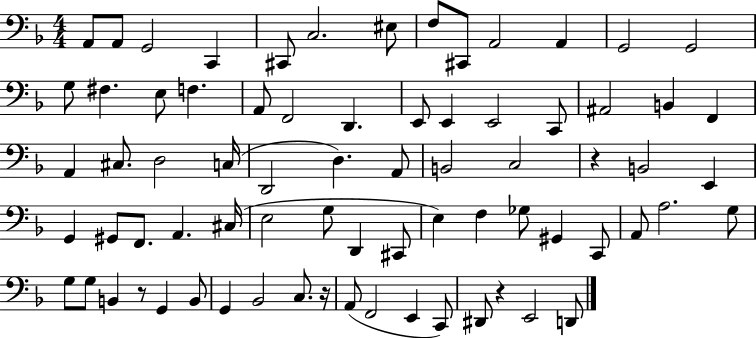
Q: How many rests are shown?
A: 4